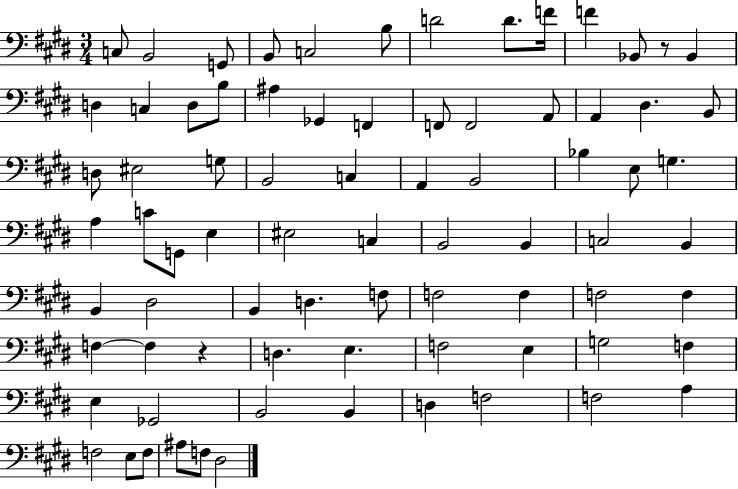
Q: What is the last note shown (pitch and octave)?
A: D#3